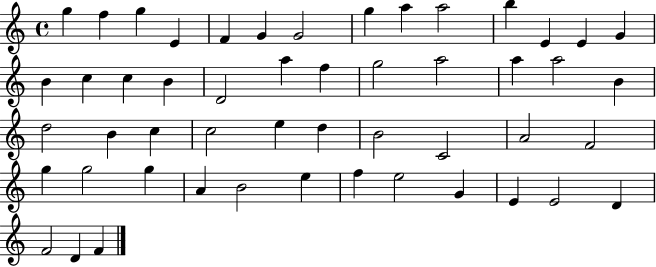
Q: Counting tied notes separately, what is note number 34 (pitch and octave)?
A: C4